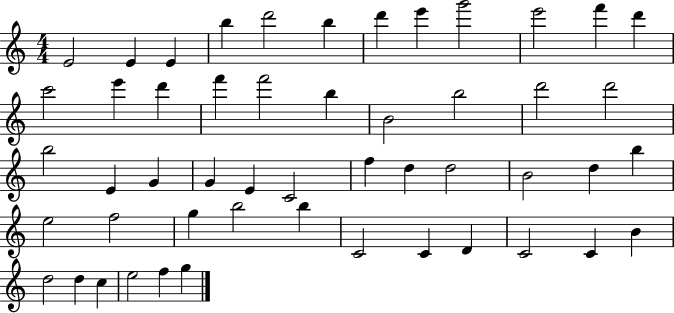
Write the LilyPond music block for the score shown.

{
  \clef treble
  \numericTimeSignature
  \time 4/4
  \key c \major
  e'2 e'4 e'4 | b''4 d'''2 b''4 | d'''4 e'''4 g'''2 | e'''2 f'''4 d'''4 | \break c'''2 e'''4 d'''4 | f'''4 f'''2 b''4 | b'2 b''2 | d'''2 d'''2 | \break b''2 e'4 g'4 | g'4 e'4 c'2 | f''4 d''4 d''2 | b'2 d''4 b''4 | \break e''2 f''2 | g''4 b''2 b''4 | c'2 c'4 d'4 | c'2 c'4 b'4 | \break d''2 d''4 c''4 | e''2 f''4 g''4 | \bar "|."
}